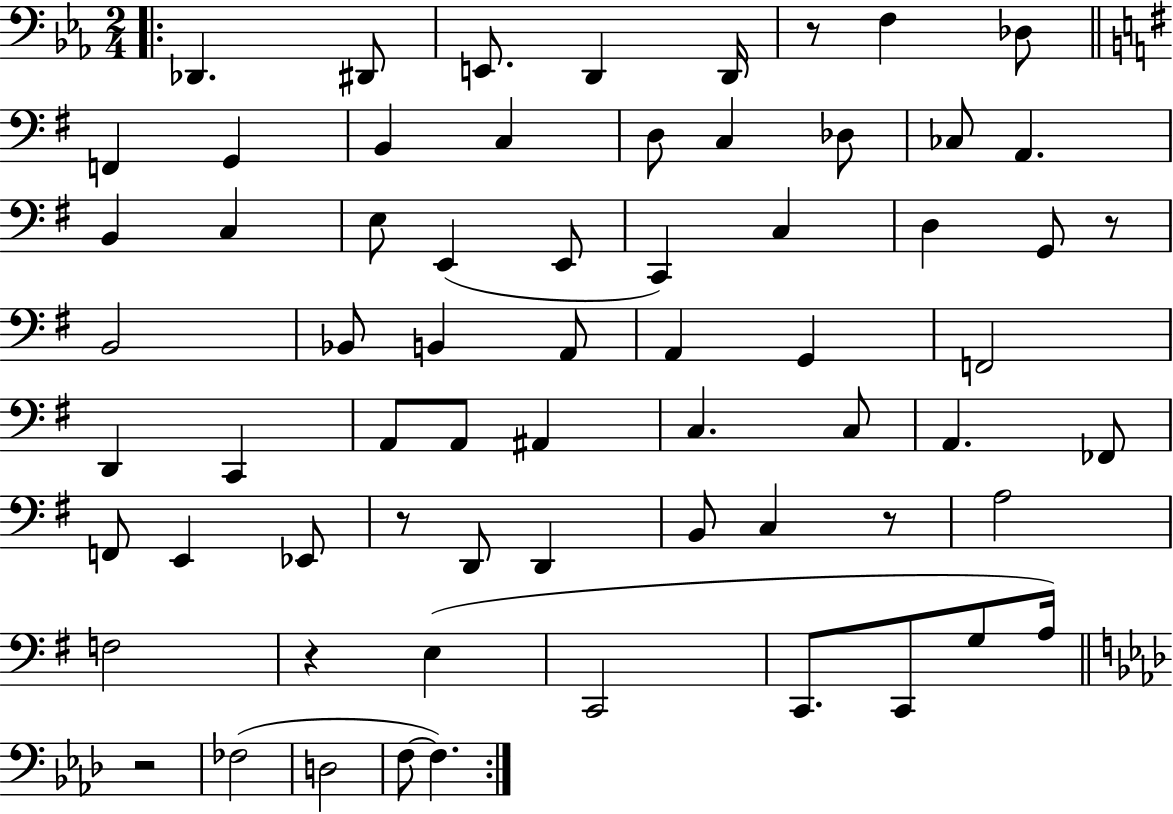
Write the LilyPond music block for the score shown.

{
  \clef bass
  \numericTimeSignature
  \time 2/4
  \key ees \major
  \repeat volta 2 { \bar ".|:" des,4. dis,8 | e,8. d,4 d,16 | r8 f4 des8 | \bar "||" \break \key g \major f,4 g,4 | b,4 c4 | d8 c4 des8 | ces8 a,4. | \break b,4 c4 | e8 e,4( e,8 | c,4) c4 | d4 g,8 r8 | \break b,2 | bes,8 b,4 a,8 | a,4 g,4 | f,2 | \break d,4 c,4 | a,8 a,8 ais,4 | c4. c8 | a,4. fes,8 | \break f,8 e,4 ees,8 | r8 d,8 d,4 | b,8 c4 r8 | a2 | \break f2 | r4 e4( | c,2 | c,8. c,8 g8 a16) | \break \bar "||" \break \key aes \major r2 | fes2( | d2 | f8~ f4.) | \break }
}